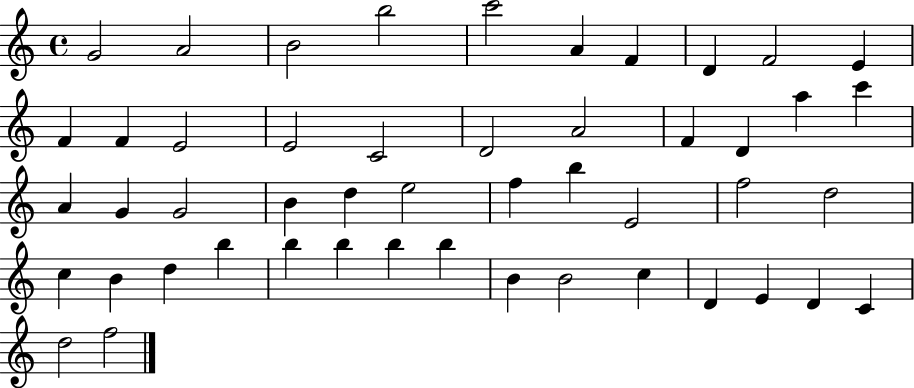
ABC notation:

X:1
T:
M:C
L:1/8
K:C
G4 A4 | B4 b4 | c'4 A2 F2 | D2 F4 E2 |
F2 F2 E4 | E4 C4 | D4 A4 | F2 D2 a2 c'2 |
A2 G2 G4 | B2 d2 e4 | f2 b2 E4 | f4 d4 |
c2 B2 d2 b2 | b2 b2 b2 b2 | B2 B4 c2 | D2 E2 D2 C2 |
d4 f4 |]